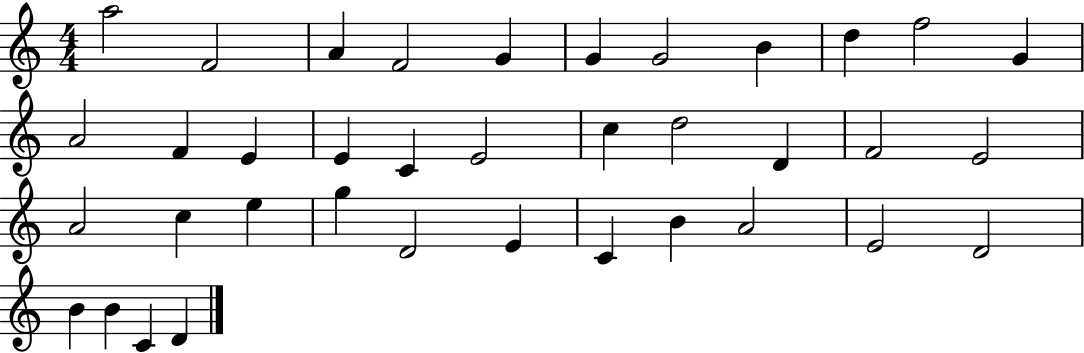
A5/h F4/h A4/q F4/h G4/q G4/q G4/h B4/q D5/q F5/h G4/q A4/h F4/q E4/q E4/q C4/q E4/h C5/q D5/h D4/q F4/h E4/h A4/h C5/q E5/q G5/q D4/h E4/q C4/q B4/q A4/h E4/h D4/h B4/q B4/q C4/q D4/q